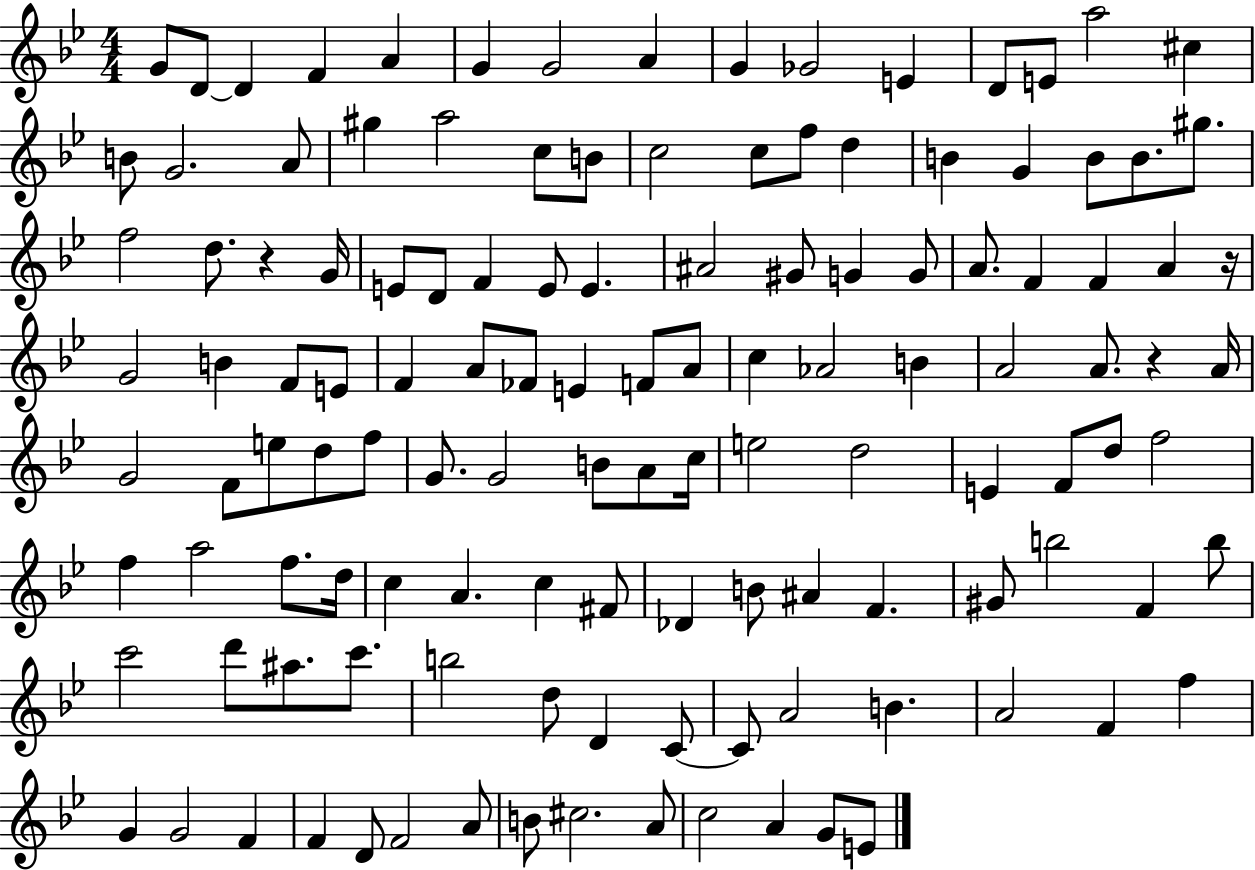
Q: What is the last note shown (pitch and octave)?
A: E4